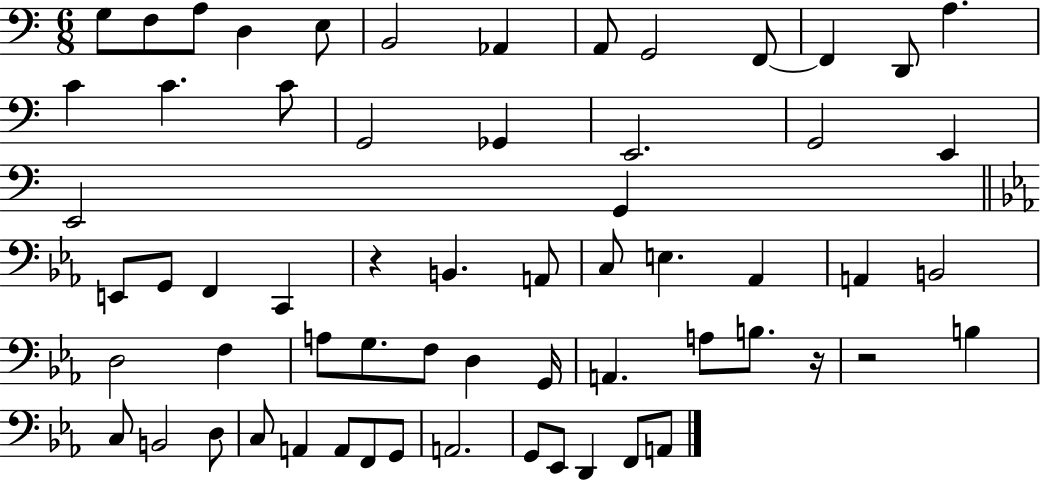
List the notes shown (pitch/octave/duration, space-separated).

G3/e F3/e A3/e D3/q E3/e B2/h Ab2/q A2/e G2/h F2/e F2/q D2/e A3/q. C4/q C4/q. C4/e G2/h Gb2/q E2/h. G2/h E2/q E2/h G2/q E2/e G2/e F2/q C2/q R/q B2/q. A2/e C3/e E3/q. Ab2/q A2/q B2/h D3/h F3/q A3/e G3/e. F3/e D3/q G2/s A2/q. A3/e B3/e. R/s R/h B3/q C3/e B2/h D3/e C3/e A2/q A2/e F2/e G2/e A2/h. G2/e Eb2/e D2/q F2/e A2/e